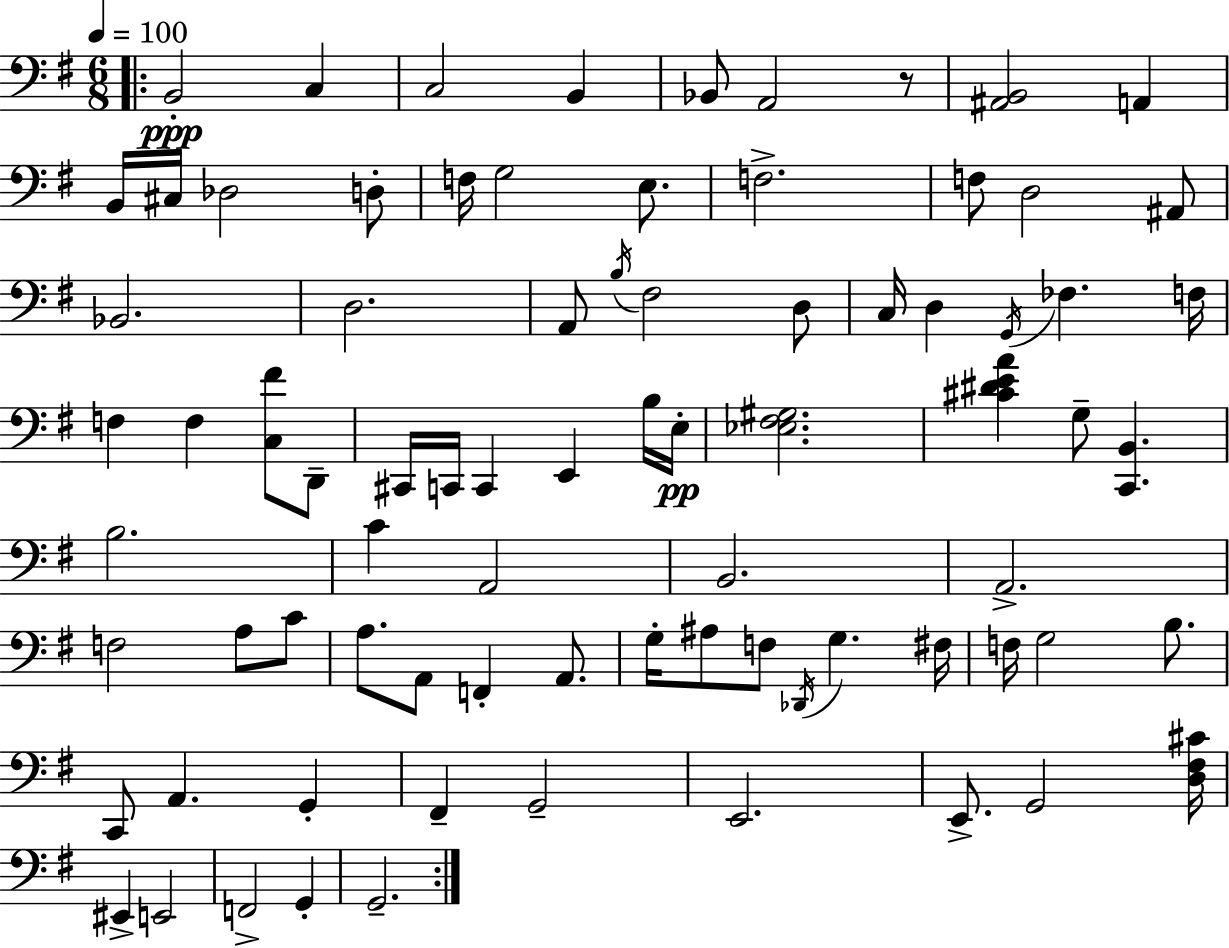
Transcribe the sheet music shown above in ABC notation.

X:1
T:
M:6/8
L:1/8
Q:1/4=100
K:Em clef=bass
|: !ppp!.B,,4 C,2 | C,4 B,,2 | _B,, A,,4 z | [^A,,B,,]4 =A,,2 |
B,,/2 ^C,/2 _D,4 .=D, | =F,/2 G,4 E,3/2 | !accent!=F,6 | =F, D,4 ^A,, |
_B,,6 | D,6 | A,, {/B,/2} F,4 D, | C,/2 D,2 {/G,,/2} _F,3 =F,/2 |
=F,2 =F,2 [C,^F] !tenuto!D,, | ^C,,/2 =C,,/2 =C,,2 E,,2 B,/2 !pp!.E,/2 | [_E,F,^G,]6 | [^C^DEA]2 !tenuto!G, [=C,,B,,]3 |
B,6 | C2 A,,4 | B,,6 | !accent!A,,6 |
=F,4 A, C | A,3/2 A,, .=F,,2 A,,3/2 | .G,/2 ^A, =F, {/_D,,/2} G,3 ^F,/2 | =F,/2 G,4 B,3/2 |
C,, A,,3 .G,,2 | !tenuto!F,,2 !tenuto!G,,4 | E,,6 | !accent!E,,3/2 G,,4 [D,F,^C]/2 |
!accent!^E,,2 =E,,4 | !accent!=F,,4 .G,,2 | !tenuto!G,,6 :|